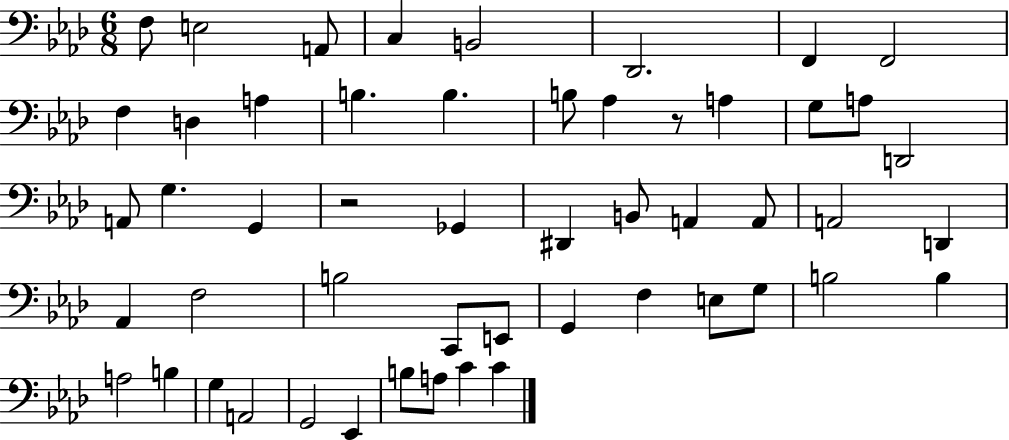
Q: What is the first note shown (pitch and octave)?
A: F3